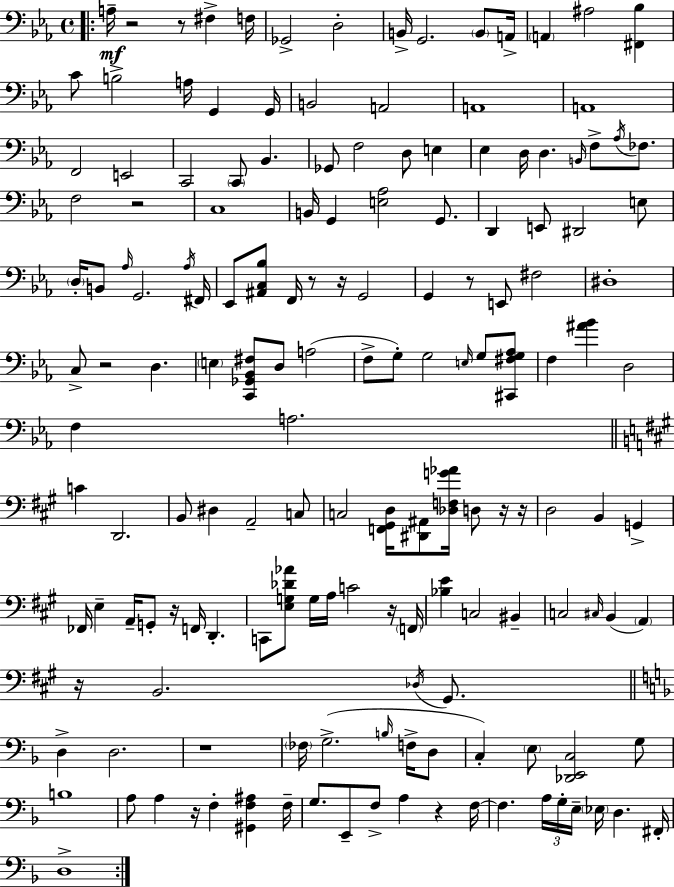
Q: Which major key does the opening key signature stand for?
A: Eb major